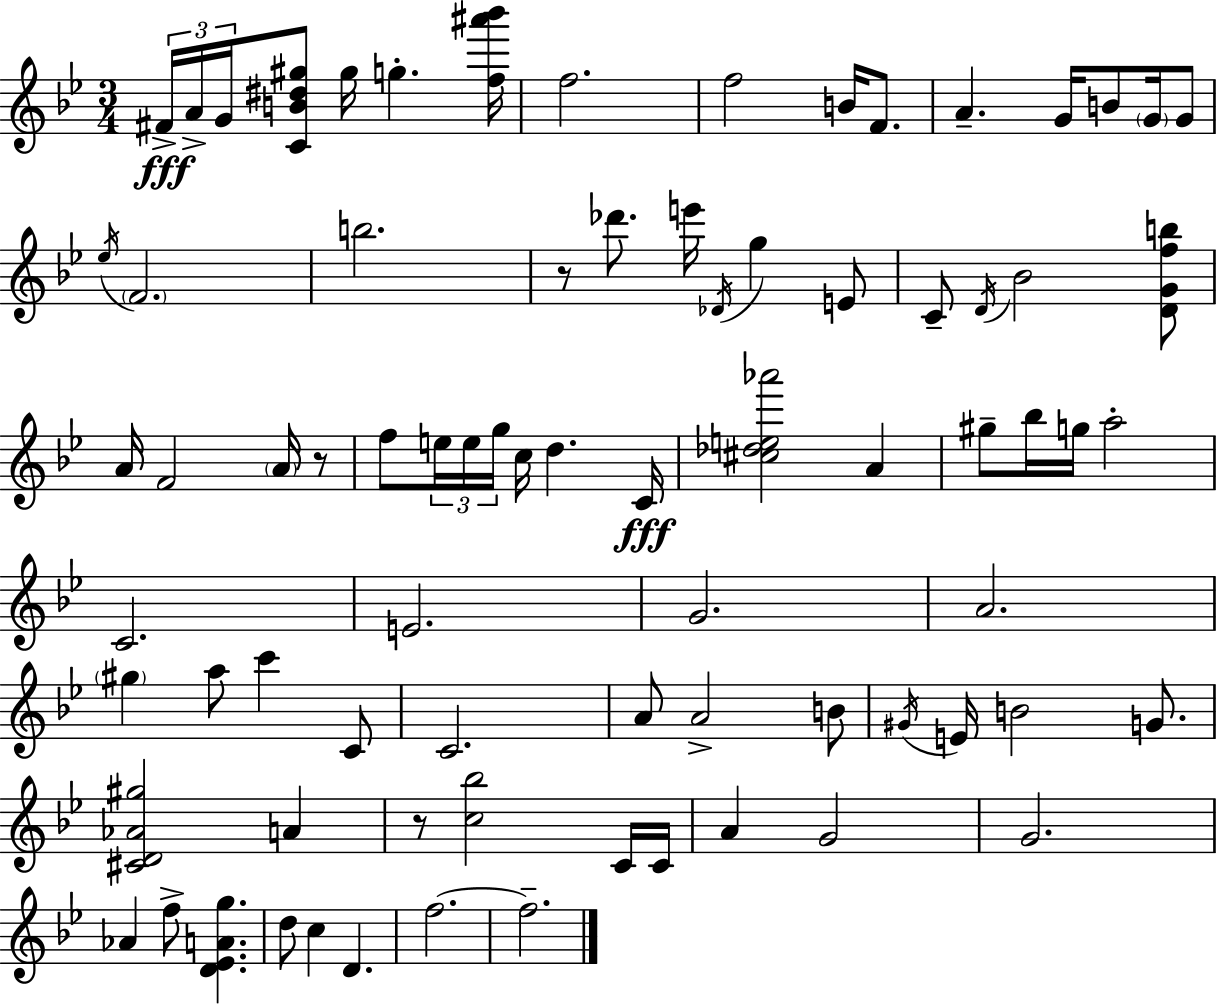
X:1
T:
M:3/4
L:1/8
K:Bb
(3!fff!!accent!^F/2 !accent!A/2 G/2 [C=B^d^g] ^g/2 .=g3 [=f^a'_b']/2 | f6 | f4 =B/2 F3/2 | !tenuto!A3 G/2 =B G/2 G |
{/e/2} F6 | =b6 | z _d'3/2 =e'/2 {/_D/2} g2 =E | !tenuto!C {/D/2} B4 [DGf=b] |
A/2 F4 A/2 z | f (3=e/2 =e/2 g/2 c/2 d3 !fff!C/2 | [^c_d=e_a']4 =A2 | !tenuto!^g b/2 =g/2 .a4 |
C6 | =E6 | G6 | A6 |
^g2 a c'2 C | C6 | A !accent!A4 =B | {/^G/2} =E/2 =B4 =G3/2 |
[^CD_A^g]4 =A2 | z [cb]4 C/2 C/2 | A2 G4 | G6 |
_A2 !accent!f [DE=Ag]3 | d c2 D3 | f6- | !tenuto!f6 |]